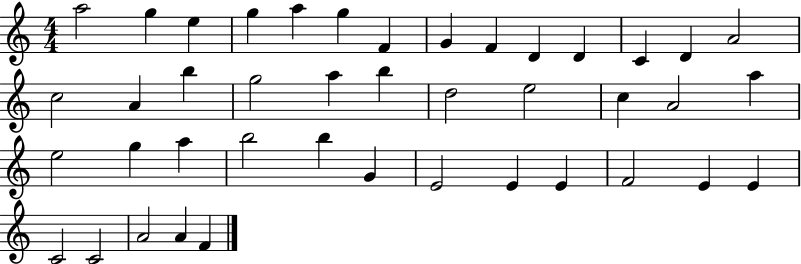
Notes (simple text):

A5/h G5/q E5/q G5/q A5/q G5/q F4/q G4/q F4/q D4/q D4/q C4/q D4/q A4/h C5/h A4/q B5/q G5/h A5/q B5/q D5/h E5/h C5/q A4/h A5/q E5/h G5/q A5/q B5/h B5/q G4/q E4/h E4/q E4/q F4/h E4/q E4/q C4/h C4/h A4/h A4/q F4/q